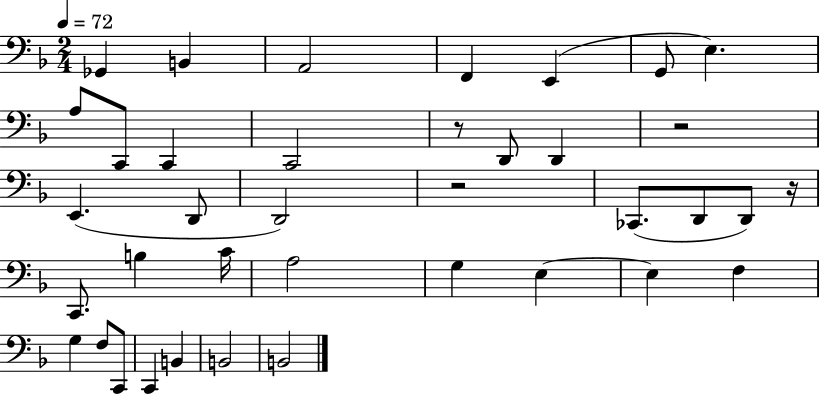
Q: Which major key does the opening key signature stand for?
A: F major